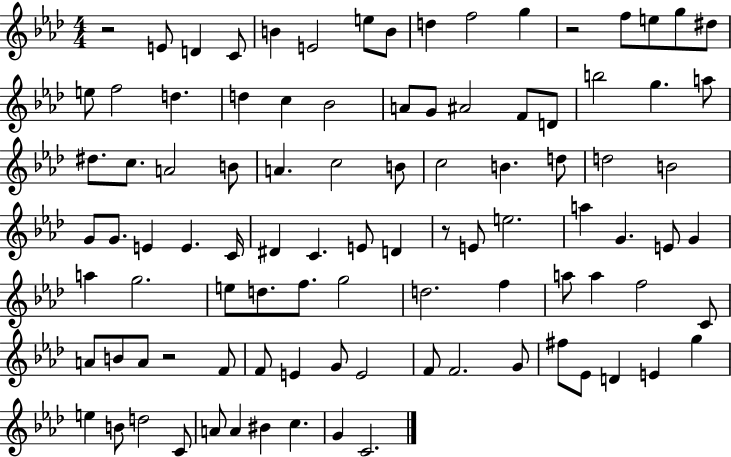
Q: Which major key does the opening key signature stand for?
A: Ab major